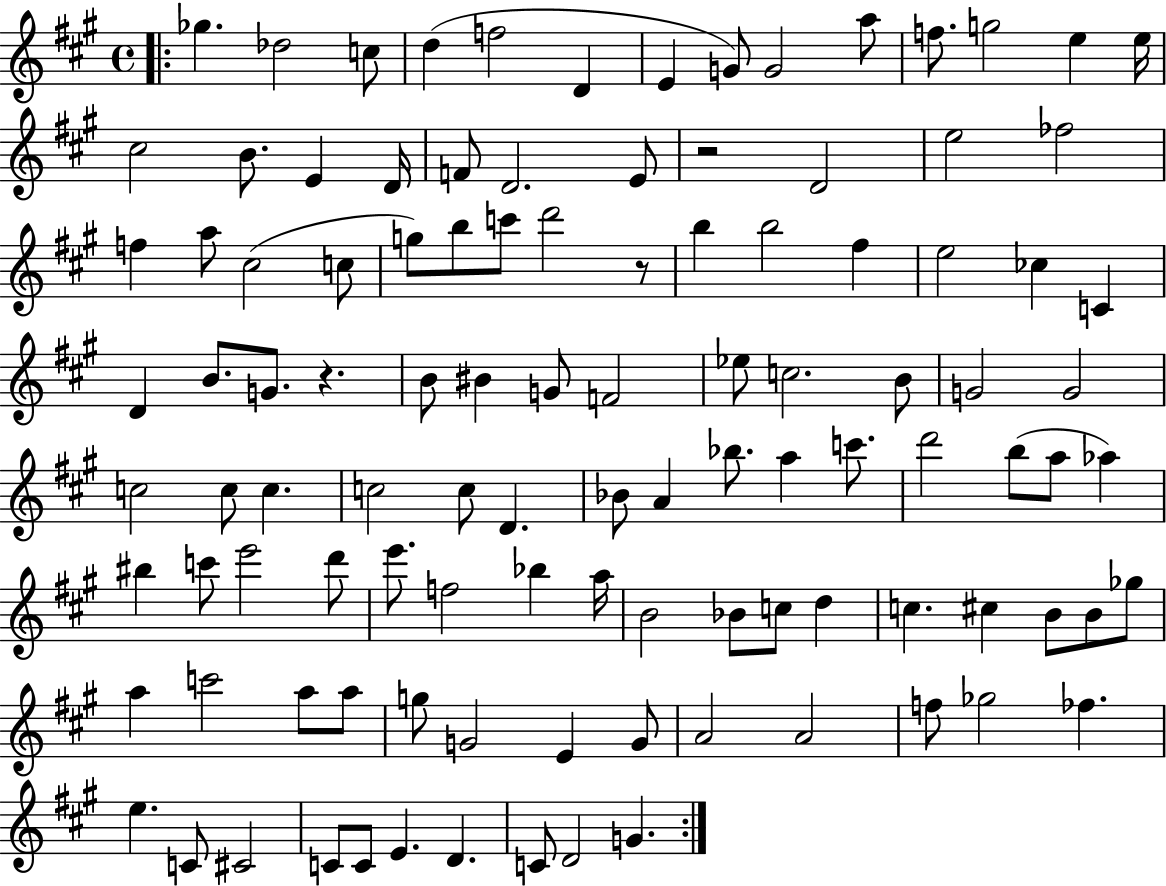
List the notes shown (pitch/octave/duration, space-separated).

Gb5/q. Db5/h C5/e D5/q F5/h D4/q E4/q G4/e G4/h A5/e F5/e. G5/h E5/q E5/s C#5/h B4/e. E4/q D4/s F4/e D4/h. E4/e R/h D4/h E5/h Fb5/h F5/q A5/e C#5/h C5/e G5/e B5/e C6/e D6/h R/e B5/q B5/h F#5/q E5/h Cb5/q C4/q D4/q B4/e. G4/e. R/q. B4/e B#4/q G4/e F4/h Eb5/e C5/h. B4/e G4/h G4/h C5/h C5/e C5/q. C5/h C5/e D4/q. Bb4/e A4/q Bb5/e. A5/q C6/e. D6/h B5/e A5/e Ab5/q B#5/q C6/e E6/h D6/e E6/e. F5/h Bb5/q A5/s B4/h Bb4/e C5/e D5/q C5/q. C#5/q B4/e B4/e Gb5/e A5/q C6/h A5/e A5/e G5/e G4/h E4/q G4/e A4/h A4/h F5/e Gb5/h Fb5/q. E5/q. C4/e C#4/h C4/e C4/e E4/q. D4/q. C4/e D4/h G4/q.